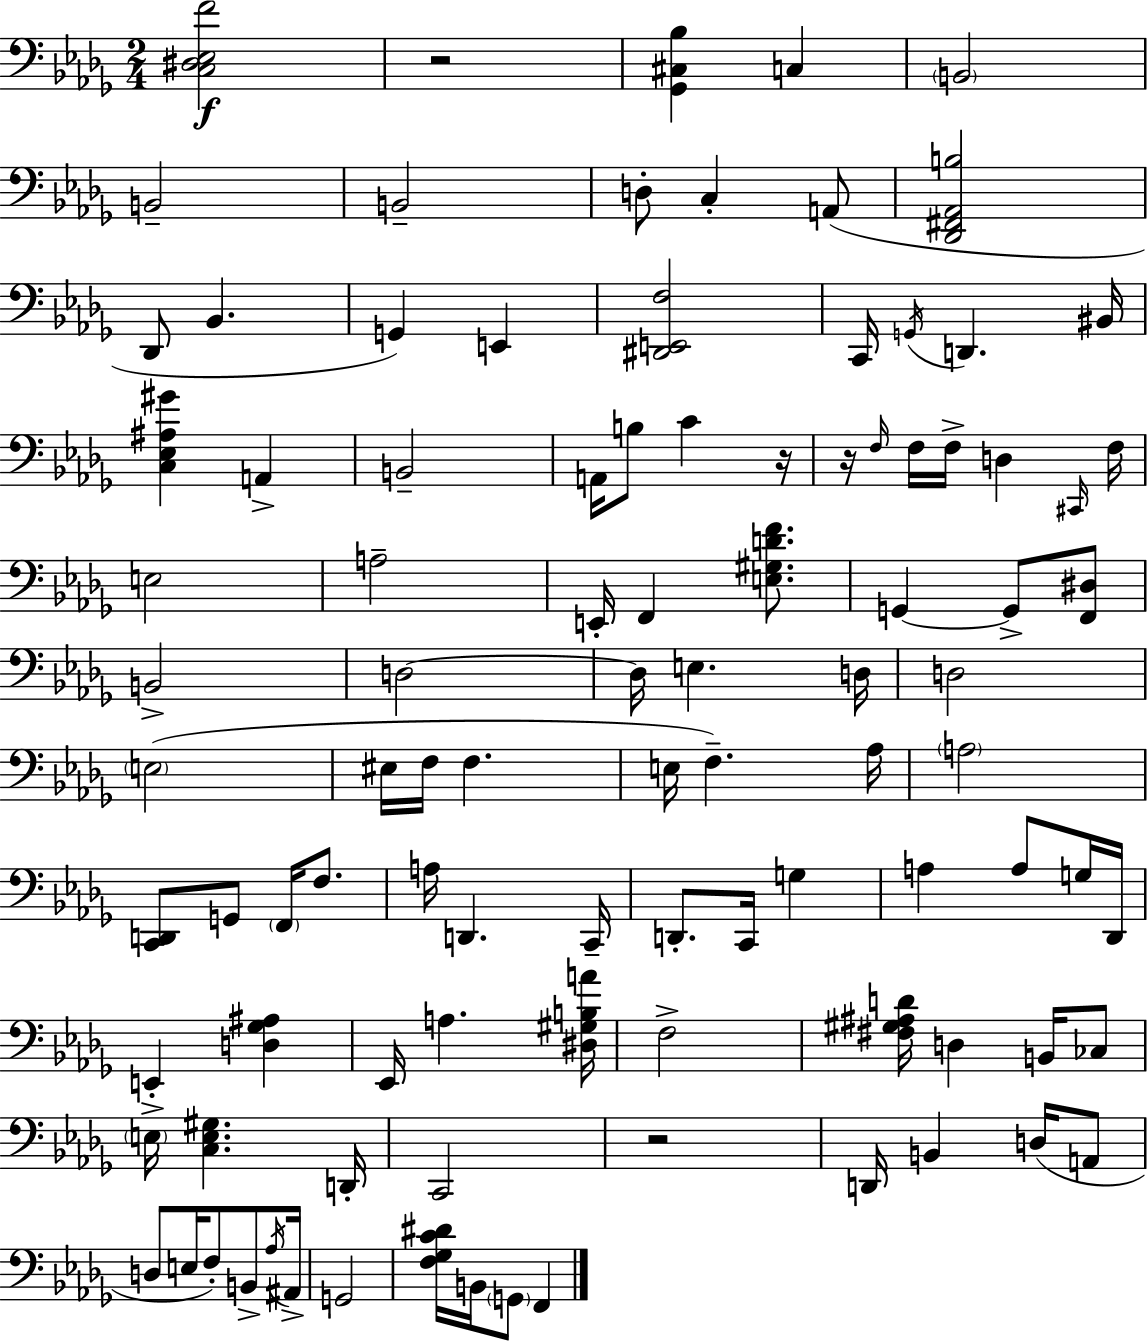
X:1
T:
M:2/4
L:1/8
K:Bbm clef=bass
!f![C,^D,E,F]4 | z4 | [G,,^C,B,]2 =C,2 | =B,,4 |
!tenuto!=B,,4 | !tenuto!=B,,4 | .=D, .C,2 (=A,, | [D,,^F,,A,,=B,]4 |
D,, B,,3 | =G,,2) =E,,2 | [^D,,=E,,F,]4 | C,,/2 {/=G,,/2} =D,,3 ^B,,/2 |
[C,E,^A,^G]2 !accent!=A,,2 | !tenuto!=B,,4 | =A,,/2 =B, C2 z/2 | z/2 {F,/2} F,/2 !accent!F,/2 =D,2 {^C,,/2} F,/2 |
=E,4 | !tenuto!=A,4 | .=E,,/2 F,,2 [=E,^G,=DF]3/2 | =G,,2- !accent!=G,, [F,,^D,] |
!accent!=B,,4 | =D,4- | =D,/2 =E,3 =D,/2 | =D,4 |
(=E,4 | ^E,/2 F,/2 F,3 | =E,/2 !tenuto!F,3) A,/2 | =A,4 |
[C,,=D,,] =G,, F,,/2 F,3/2 | =A,/2 =D,,3 !tenuto!C,,/2 | .=D,,3/2 C,,/2 =G,2 | =A,2 =A, =G,/2 D,,/2 |
.=E,,2 [=D,G,^A,]2 | E,,/2 =A,3 [^D,^G,=B,=A]/2 | !accent!F,4 | [^F,^G,^A,=D]/2 =D,2 =B,,/2 _C, |
!accent!=E,/2 [C,=E,^G,]3 .=D,,/2 | C,,4 | z4 | =D,,/2 =B,,2 (=D,/2 =A,, |
=D, =E,/2 .F,) !accent!=B,, {/A,/2} !accent!^A,,/2 | =G,,4 | [F,G,C^D]/2 =B,,/2 =G,, F,,2 |]